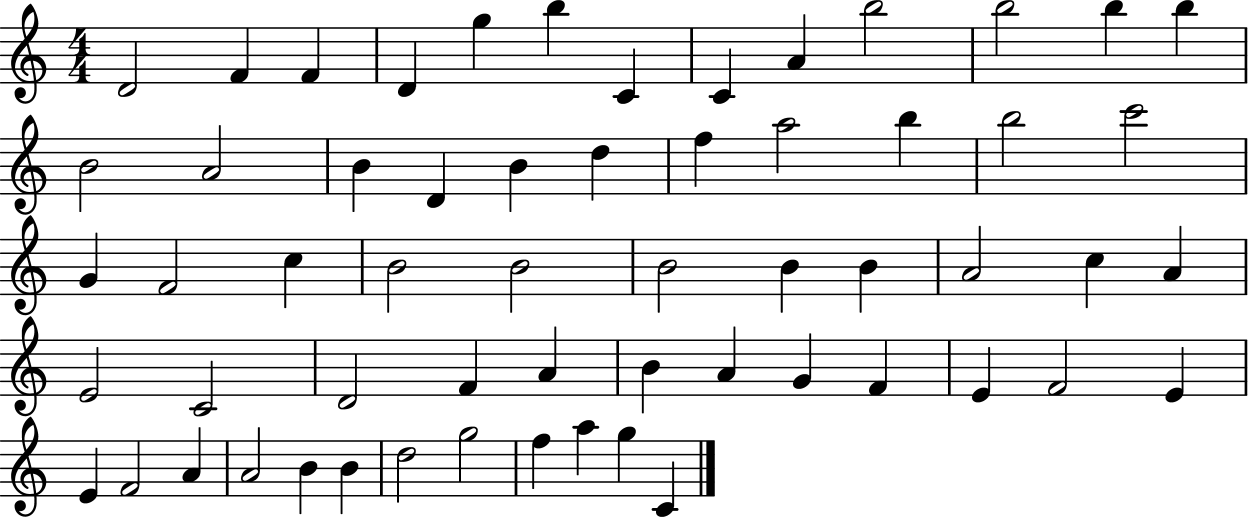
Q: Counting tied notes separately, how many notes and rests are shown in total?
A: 59